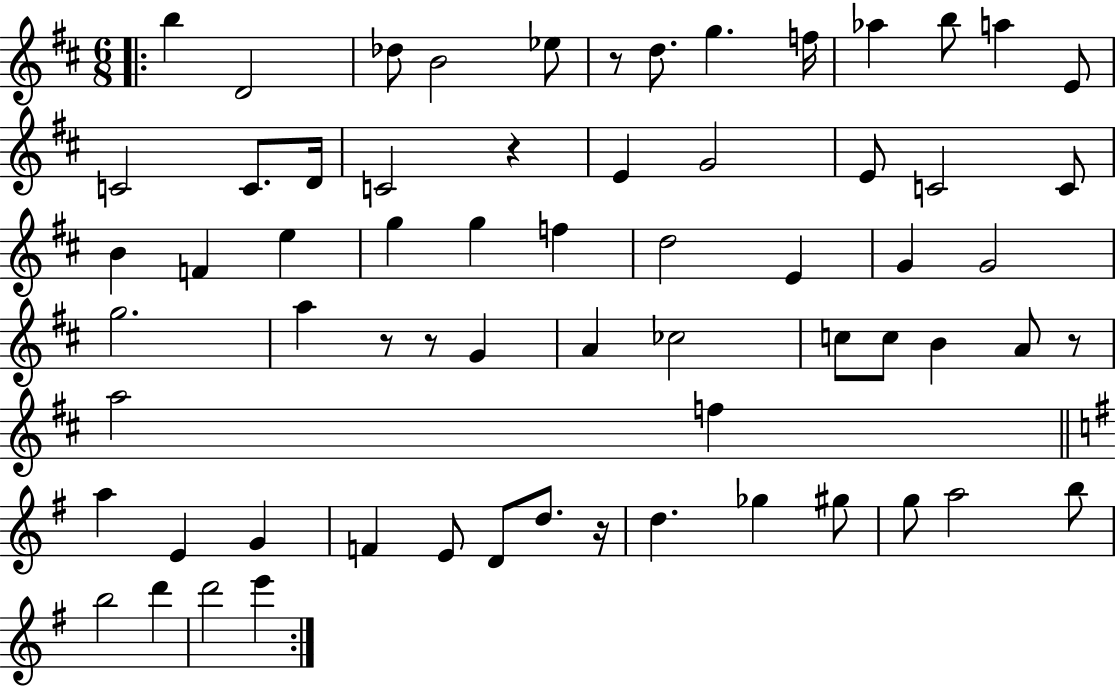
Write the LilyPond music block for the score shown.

{
  \clef treble
  \numericTimeSignature
  \time 6/8
  \key d \major
  \repeat volta 2 { \bar ".|:" b''4 d'2 | des''8 b'2 ees''8 | r8 d''8. g''4. f''16 | aes''4 b''8 a''4 e'8 | \break c'2 c'8. d'16 | c'2 r4 | e'4 g'2 | e'8 c'2 c'8 | \break b'4 f'4 e''4 | g''4 g''4 f''4 | d''2 e'4 | g'4 g'2 | \break g''2. | a''4 r8 r8 g'4 | a'4 ces''2 | c''8 c''8 b'4 a'8 r8 | \break a''2 f''4 | \bar "||" \break \key g \major a''4 e'4 g'4 | f'4 e'8 d'8 d''8. r16 | d''4. ges''4 gis''8 | g''8 a''2 b''8 | \break b''2 d'''4 | d'''2 e'''4 | }
}